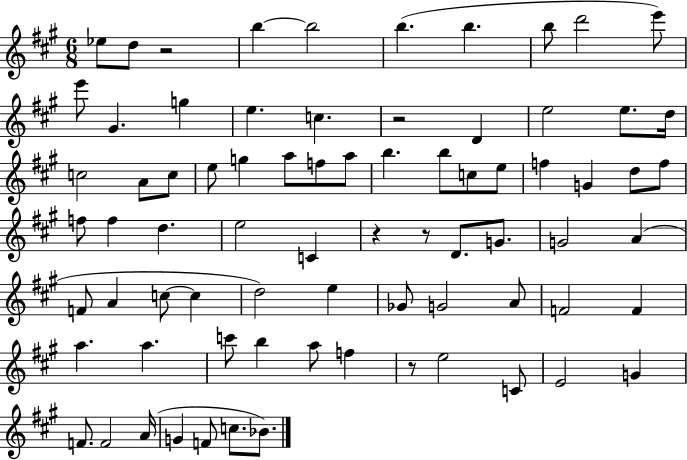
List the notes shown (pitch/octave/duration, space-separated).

Eb5/e D5/e R/h B5/q B5/h B5/q. B5/q. B5/e D6/h E6/e E6/e G#4/q. G5/q E5/q. C5/q. R/h D4/q E5/h E5/e. D5/s C5/h A4/e C5/e E5/e G5/q A5/e F5/e A5/e B5/q. B5/e C5/e E5/e F5/q G4/q D5/e F5/e F5/e F5/q D5/q. E5/h C4/q R/q R/e D4/e. G4/e. G4/h A4/q F4/e A4/q C5/e C5/q D5/h E5/q Gb4/e G4/h A4/e F4/h F4/q A5/q. A5/q. C6/e B5/q A5/e F5/q R/e E5/h C4/e E4/h G4/q F4/e. F4/h A4/s G4/q F4/e C5/e. Bb4/e.